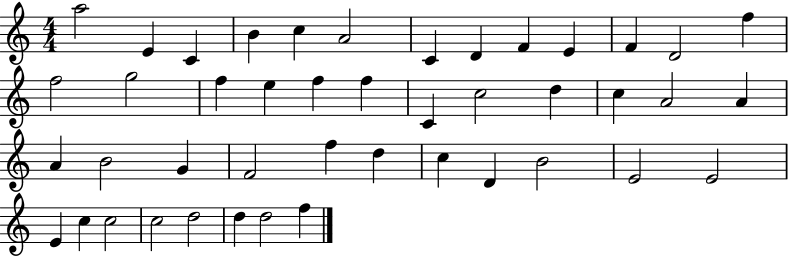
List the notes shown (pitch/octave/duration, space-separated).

A5/h E4/q C4/q B4/q C5/q A4/h C4/q D4/q F4/q E4/q F4/q D4/h F5/q F5/h G5/h F5/q E5/q F5/q F5/q C4/q C5/h D5/q C5/q A4/h A4/q A4/q B4/h G4/q F4/h F5/q D5/q C5/q D4/q B4/h E4/h E4/h E4/q C5/q C5/h C5/h D5/h D5/q D5/h F5/q